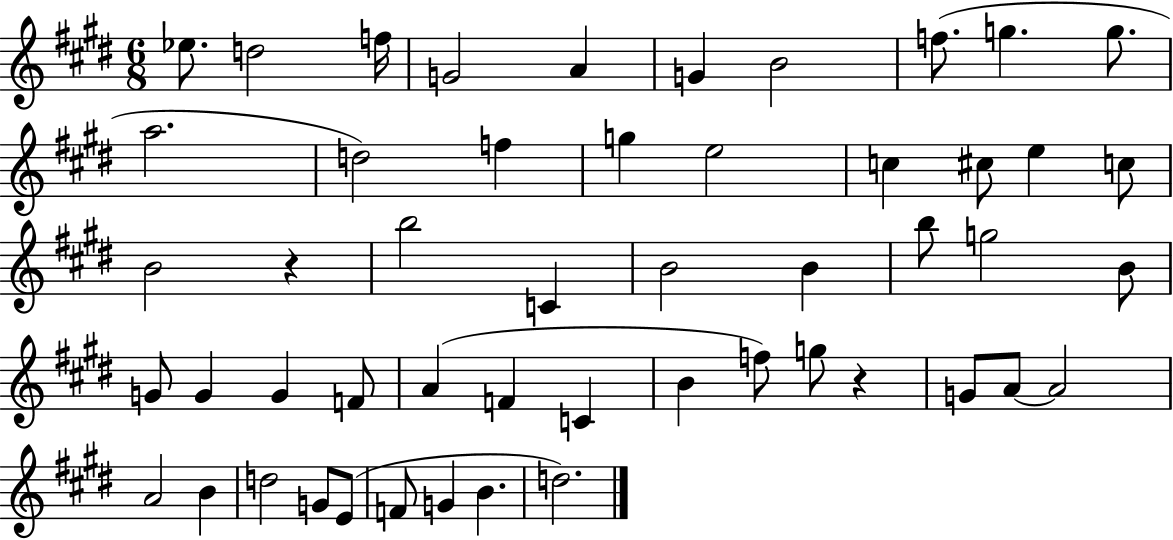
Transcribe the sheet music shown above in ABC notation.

X:1
T:
M:6/8
L:1/8
K:E
_e3/2 =d4 =f/2 | =G4 A2 | =G2 B4 | (=f3/2 =g3 =g3/2 |
a6 | =d4) =f2 | =g2 e4 | =c2 ^c e2 =c |
B4 z2 | b4 =C2 | B4 B2 | b =g4 B |
=G =G2 =G2 =F | (A2 =F2 =C2 | B2 =f) =g z2 | =G A- A4 |
A4 B2 | =d4 =G (E | =F =G2 B3 | =d6) |]